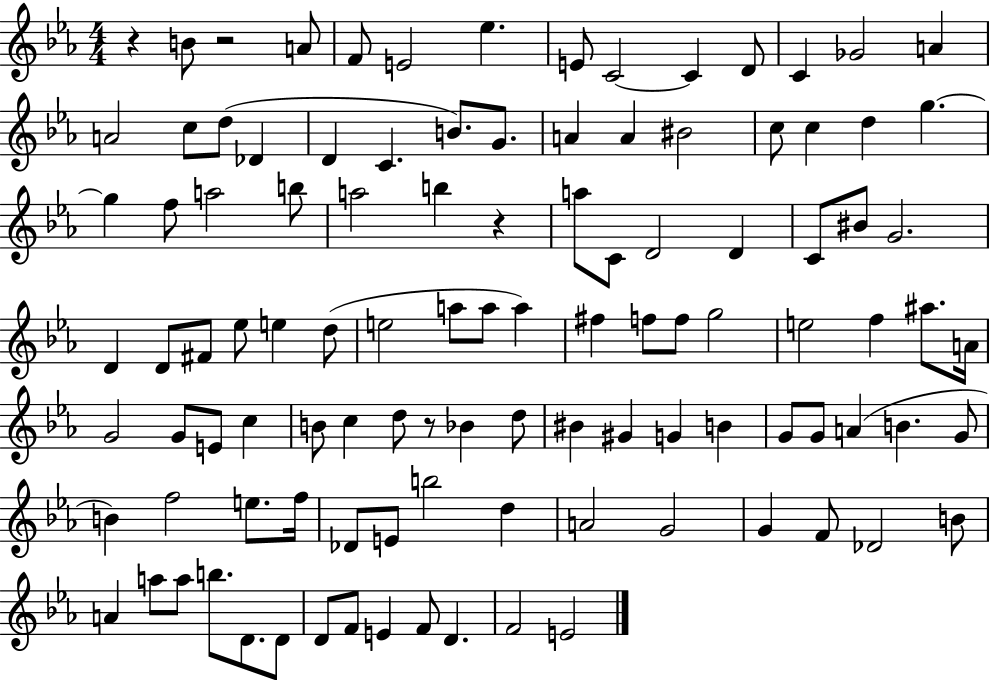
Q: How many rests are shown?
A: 4